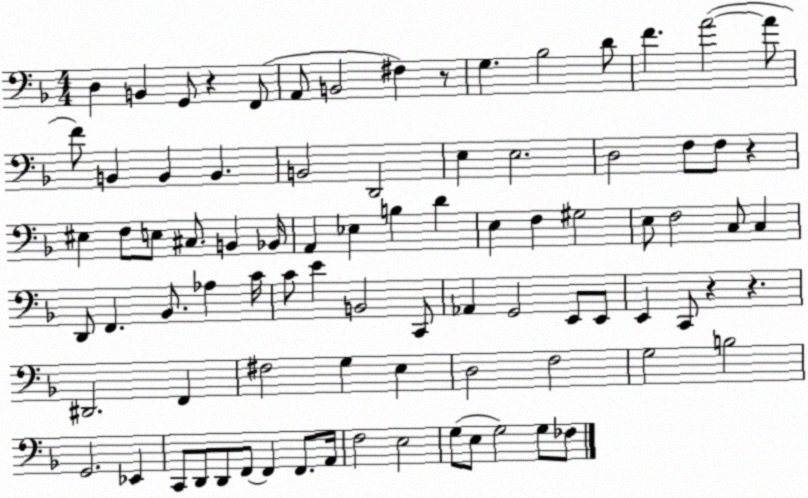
X:1
T:
M:4/4
L:1/8
K:F clef=bass
D,2 =B,,2 G,, z2 (F,, | A,, =B,,4 ^F,2) z | G,3 B,4 D | F3 (A4- A |
F) =B,,2 =B,,2 =B,,3 | =B,,4 D,,4 | E,2 E,6 | D,4 F, F, z2 |
^E,2 F, =E, ^C,3/2 =B,,2 _B,,/2 | A,,2 _E,2 =B,2 D2 | E,2 F,2 ^G,4 | E, F,4 C, C,2 |
D,, F,,3 B,,3/2 _A,2 C/2 | C E2 =B,,4 C,, | _A,,2 G,,4 E,, E,, | E,,2 C,, z2 z3 |
^D,,6 F,,2 | ^F,4 G,2 E,2 | D,4 F,4 | G,4 =B,4 |
G,,6 _E,,2 | C,, D,, D,, F,,- F,,2 F,,3/2 A,,/2 | F,4 E,4 | (G, E, G,4) G, _F, |]